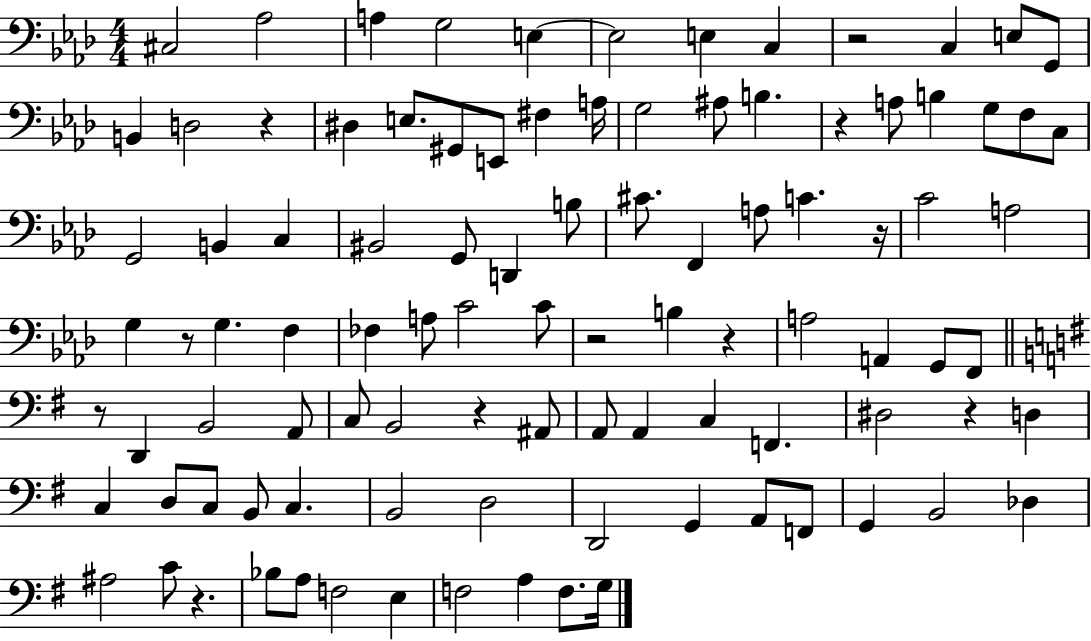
C#3/h Ab3/h A3/q G3/h E3/q E3/h E3/q C3/q R/h C3/q E3/e G2/e B2/q D3/h R/q D#3/q E3/e. G#2/e E2/e F#3/q A3/s G3/h A#3/e B3/q. R/q A3/e B3/q G3/e F3/e C3/e G2/h B2/q C3/q B#2/h G2/e D2/q B3/e C#4/e. F2/q A3/e C4/q. R/s C4/h A3/h G3/q R/e G3/q. F3/q Fb3/q A3/e C4/h C4/e R/h B3/q R/q A3/h A2/q G2/e F2/e R/e D2/q B2/h A2/e C3/e B2/h R/q A#2/e A2/e A2/q C3/q F2/q. D#3/h R/q D3/q C3/q D3/e C3/e B2/e C3/q. B2/h D3/h D2/h G2/q A2/e F2/e G2/q B2/h Db3/q A#3/h C4/e R/q. Bb3/e A3/e F3/h E3/q F3/h A3/q F3/e. G3/s